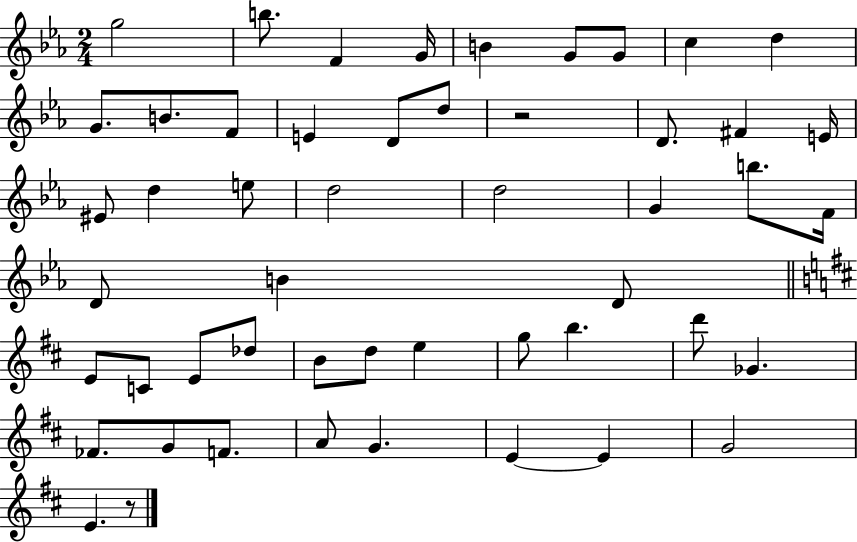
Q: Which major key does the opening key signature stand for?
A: Eb major